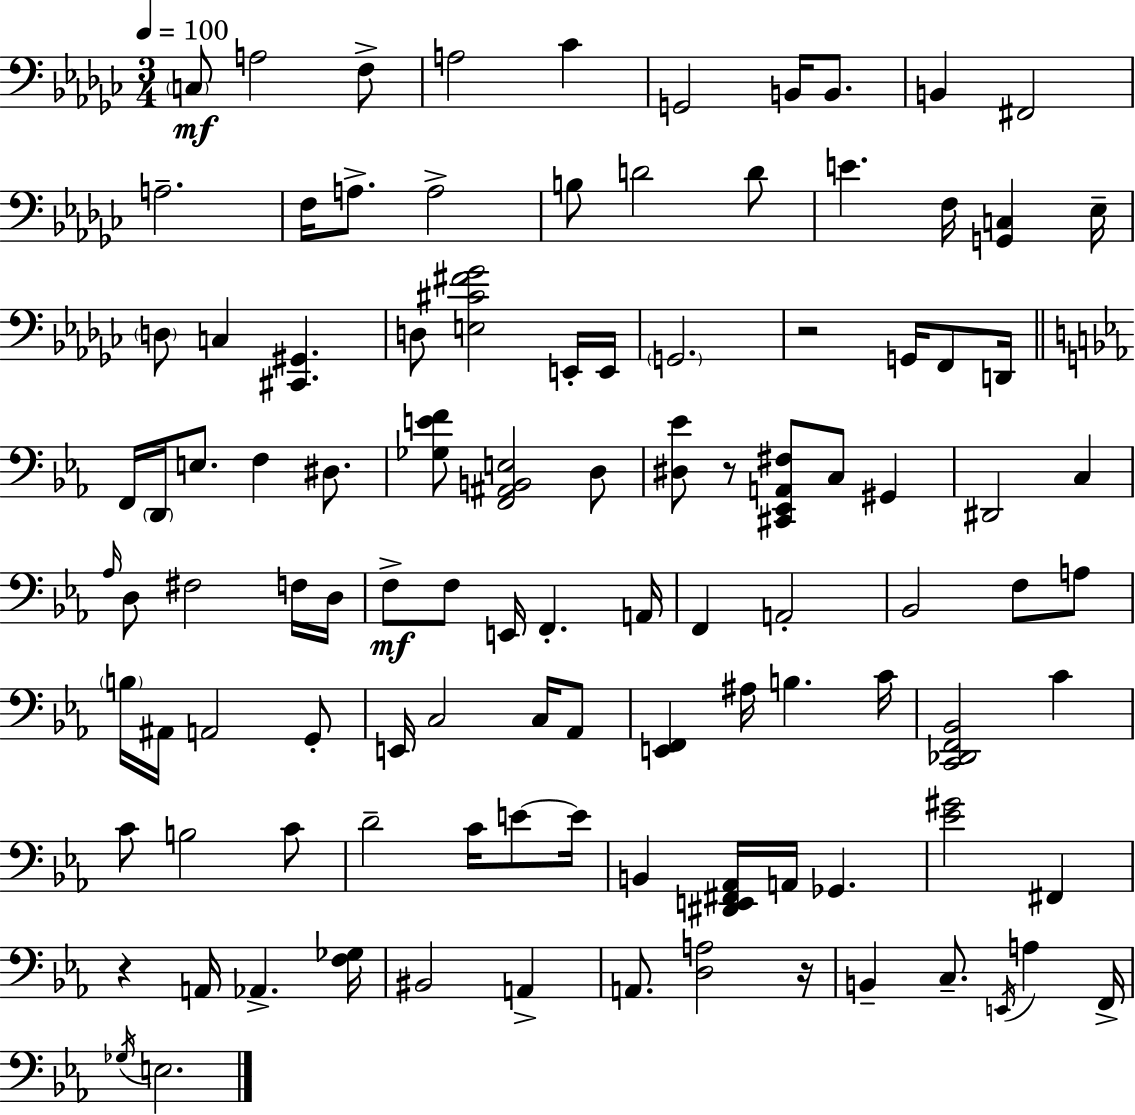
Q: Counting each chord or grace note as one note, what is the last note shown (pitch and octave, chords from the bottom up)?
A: E3